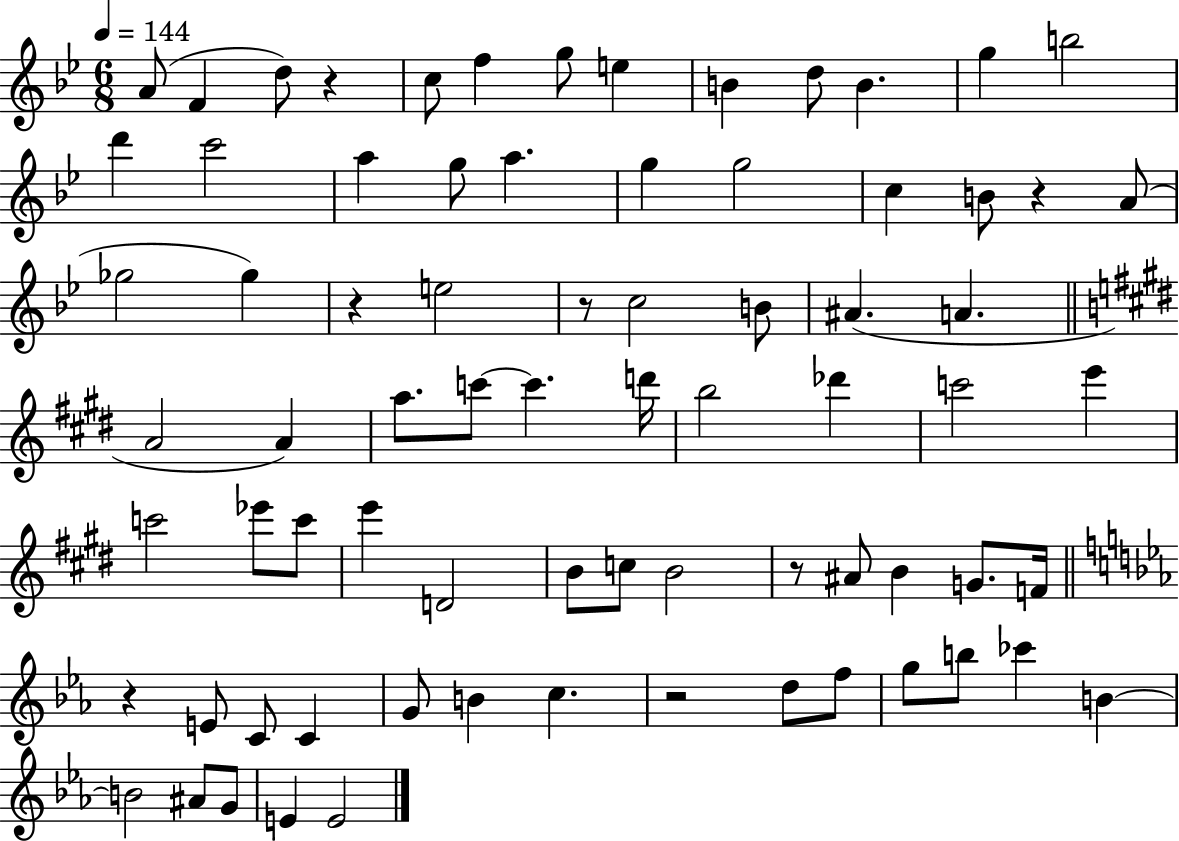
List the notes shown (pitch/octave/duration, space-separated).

A4/e F4/q D5/e R/q C5/e F5/q G5/e E5/q B4/q D5/e B4/q. G5/q B5/h D6/q C6/h A5/q G5/e A5/q. G5/q G5/h C5/q B4/e R/q A4/e Gb5/h Gb5/q R/q E5/h R/e C5/h B4/e A#4/q. A4/q. A4/h A4/q A5/e. C6/e C6/q. D6/s B5/h Db6/q C6/h E6/q C6/h Eb6/e C6/e E6/q D4/h B4/e C5/e B4/h R/e A#4/e B4/q G4/e. F4/s R/q E4/e C4/e C4/q G4/e B4/q C5/q. R/h D5/e F5/e G5/e B5/e Cb6/q B4/q B4/h A#4/e G4/e E4/q E4/h